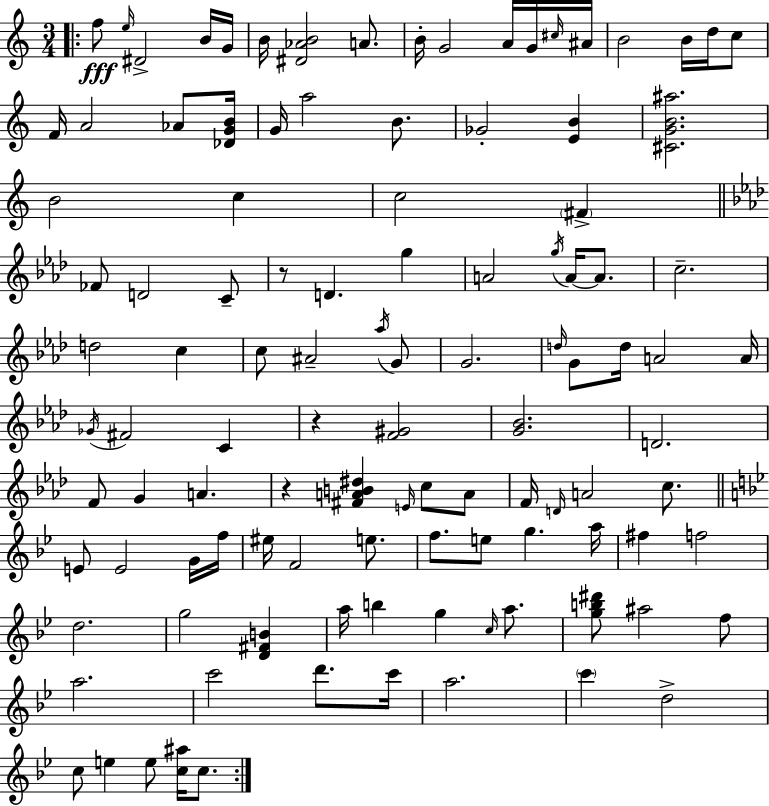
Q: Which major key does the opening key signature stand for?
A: C major